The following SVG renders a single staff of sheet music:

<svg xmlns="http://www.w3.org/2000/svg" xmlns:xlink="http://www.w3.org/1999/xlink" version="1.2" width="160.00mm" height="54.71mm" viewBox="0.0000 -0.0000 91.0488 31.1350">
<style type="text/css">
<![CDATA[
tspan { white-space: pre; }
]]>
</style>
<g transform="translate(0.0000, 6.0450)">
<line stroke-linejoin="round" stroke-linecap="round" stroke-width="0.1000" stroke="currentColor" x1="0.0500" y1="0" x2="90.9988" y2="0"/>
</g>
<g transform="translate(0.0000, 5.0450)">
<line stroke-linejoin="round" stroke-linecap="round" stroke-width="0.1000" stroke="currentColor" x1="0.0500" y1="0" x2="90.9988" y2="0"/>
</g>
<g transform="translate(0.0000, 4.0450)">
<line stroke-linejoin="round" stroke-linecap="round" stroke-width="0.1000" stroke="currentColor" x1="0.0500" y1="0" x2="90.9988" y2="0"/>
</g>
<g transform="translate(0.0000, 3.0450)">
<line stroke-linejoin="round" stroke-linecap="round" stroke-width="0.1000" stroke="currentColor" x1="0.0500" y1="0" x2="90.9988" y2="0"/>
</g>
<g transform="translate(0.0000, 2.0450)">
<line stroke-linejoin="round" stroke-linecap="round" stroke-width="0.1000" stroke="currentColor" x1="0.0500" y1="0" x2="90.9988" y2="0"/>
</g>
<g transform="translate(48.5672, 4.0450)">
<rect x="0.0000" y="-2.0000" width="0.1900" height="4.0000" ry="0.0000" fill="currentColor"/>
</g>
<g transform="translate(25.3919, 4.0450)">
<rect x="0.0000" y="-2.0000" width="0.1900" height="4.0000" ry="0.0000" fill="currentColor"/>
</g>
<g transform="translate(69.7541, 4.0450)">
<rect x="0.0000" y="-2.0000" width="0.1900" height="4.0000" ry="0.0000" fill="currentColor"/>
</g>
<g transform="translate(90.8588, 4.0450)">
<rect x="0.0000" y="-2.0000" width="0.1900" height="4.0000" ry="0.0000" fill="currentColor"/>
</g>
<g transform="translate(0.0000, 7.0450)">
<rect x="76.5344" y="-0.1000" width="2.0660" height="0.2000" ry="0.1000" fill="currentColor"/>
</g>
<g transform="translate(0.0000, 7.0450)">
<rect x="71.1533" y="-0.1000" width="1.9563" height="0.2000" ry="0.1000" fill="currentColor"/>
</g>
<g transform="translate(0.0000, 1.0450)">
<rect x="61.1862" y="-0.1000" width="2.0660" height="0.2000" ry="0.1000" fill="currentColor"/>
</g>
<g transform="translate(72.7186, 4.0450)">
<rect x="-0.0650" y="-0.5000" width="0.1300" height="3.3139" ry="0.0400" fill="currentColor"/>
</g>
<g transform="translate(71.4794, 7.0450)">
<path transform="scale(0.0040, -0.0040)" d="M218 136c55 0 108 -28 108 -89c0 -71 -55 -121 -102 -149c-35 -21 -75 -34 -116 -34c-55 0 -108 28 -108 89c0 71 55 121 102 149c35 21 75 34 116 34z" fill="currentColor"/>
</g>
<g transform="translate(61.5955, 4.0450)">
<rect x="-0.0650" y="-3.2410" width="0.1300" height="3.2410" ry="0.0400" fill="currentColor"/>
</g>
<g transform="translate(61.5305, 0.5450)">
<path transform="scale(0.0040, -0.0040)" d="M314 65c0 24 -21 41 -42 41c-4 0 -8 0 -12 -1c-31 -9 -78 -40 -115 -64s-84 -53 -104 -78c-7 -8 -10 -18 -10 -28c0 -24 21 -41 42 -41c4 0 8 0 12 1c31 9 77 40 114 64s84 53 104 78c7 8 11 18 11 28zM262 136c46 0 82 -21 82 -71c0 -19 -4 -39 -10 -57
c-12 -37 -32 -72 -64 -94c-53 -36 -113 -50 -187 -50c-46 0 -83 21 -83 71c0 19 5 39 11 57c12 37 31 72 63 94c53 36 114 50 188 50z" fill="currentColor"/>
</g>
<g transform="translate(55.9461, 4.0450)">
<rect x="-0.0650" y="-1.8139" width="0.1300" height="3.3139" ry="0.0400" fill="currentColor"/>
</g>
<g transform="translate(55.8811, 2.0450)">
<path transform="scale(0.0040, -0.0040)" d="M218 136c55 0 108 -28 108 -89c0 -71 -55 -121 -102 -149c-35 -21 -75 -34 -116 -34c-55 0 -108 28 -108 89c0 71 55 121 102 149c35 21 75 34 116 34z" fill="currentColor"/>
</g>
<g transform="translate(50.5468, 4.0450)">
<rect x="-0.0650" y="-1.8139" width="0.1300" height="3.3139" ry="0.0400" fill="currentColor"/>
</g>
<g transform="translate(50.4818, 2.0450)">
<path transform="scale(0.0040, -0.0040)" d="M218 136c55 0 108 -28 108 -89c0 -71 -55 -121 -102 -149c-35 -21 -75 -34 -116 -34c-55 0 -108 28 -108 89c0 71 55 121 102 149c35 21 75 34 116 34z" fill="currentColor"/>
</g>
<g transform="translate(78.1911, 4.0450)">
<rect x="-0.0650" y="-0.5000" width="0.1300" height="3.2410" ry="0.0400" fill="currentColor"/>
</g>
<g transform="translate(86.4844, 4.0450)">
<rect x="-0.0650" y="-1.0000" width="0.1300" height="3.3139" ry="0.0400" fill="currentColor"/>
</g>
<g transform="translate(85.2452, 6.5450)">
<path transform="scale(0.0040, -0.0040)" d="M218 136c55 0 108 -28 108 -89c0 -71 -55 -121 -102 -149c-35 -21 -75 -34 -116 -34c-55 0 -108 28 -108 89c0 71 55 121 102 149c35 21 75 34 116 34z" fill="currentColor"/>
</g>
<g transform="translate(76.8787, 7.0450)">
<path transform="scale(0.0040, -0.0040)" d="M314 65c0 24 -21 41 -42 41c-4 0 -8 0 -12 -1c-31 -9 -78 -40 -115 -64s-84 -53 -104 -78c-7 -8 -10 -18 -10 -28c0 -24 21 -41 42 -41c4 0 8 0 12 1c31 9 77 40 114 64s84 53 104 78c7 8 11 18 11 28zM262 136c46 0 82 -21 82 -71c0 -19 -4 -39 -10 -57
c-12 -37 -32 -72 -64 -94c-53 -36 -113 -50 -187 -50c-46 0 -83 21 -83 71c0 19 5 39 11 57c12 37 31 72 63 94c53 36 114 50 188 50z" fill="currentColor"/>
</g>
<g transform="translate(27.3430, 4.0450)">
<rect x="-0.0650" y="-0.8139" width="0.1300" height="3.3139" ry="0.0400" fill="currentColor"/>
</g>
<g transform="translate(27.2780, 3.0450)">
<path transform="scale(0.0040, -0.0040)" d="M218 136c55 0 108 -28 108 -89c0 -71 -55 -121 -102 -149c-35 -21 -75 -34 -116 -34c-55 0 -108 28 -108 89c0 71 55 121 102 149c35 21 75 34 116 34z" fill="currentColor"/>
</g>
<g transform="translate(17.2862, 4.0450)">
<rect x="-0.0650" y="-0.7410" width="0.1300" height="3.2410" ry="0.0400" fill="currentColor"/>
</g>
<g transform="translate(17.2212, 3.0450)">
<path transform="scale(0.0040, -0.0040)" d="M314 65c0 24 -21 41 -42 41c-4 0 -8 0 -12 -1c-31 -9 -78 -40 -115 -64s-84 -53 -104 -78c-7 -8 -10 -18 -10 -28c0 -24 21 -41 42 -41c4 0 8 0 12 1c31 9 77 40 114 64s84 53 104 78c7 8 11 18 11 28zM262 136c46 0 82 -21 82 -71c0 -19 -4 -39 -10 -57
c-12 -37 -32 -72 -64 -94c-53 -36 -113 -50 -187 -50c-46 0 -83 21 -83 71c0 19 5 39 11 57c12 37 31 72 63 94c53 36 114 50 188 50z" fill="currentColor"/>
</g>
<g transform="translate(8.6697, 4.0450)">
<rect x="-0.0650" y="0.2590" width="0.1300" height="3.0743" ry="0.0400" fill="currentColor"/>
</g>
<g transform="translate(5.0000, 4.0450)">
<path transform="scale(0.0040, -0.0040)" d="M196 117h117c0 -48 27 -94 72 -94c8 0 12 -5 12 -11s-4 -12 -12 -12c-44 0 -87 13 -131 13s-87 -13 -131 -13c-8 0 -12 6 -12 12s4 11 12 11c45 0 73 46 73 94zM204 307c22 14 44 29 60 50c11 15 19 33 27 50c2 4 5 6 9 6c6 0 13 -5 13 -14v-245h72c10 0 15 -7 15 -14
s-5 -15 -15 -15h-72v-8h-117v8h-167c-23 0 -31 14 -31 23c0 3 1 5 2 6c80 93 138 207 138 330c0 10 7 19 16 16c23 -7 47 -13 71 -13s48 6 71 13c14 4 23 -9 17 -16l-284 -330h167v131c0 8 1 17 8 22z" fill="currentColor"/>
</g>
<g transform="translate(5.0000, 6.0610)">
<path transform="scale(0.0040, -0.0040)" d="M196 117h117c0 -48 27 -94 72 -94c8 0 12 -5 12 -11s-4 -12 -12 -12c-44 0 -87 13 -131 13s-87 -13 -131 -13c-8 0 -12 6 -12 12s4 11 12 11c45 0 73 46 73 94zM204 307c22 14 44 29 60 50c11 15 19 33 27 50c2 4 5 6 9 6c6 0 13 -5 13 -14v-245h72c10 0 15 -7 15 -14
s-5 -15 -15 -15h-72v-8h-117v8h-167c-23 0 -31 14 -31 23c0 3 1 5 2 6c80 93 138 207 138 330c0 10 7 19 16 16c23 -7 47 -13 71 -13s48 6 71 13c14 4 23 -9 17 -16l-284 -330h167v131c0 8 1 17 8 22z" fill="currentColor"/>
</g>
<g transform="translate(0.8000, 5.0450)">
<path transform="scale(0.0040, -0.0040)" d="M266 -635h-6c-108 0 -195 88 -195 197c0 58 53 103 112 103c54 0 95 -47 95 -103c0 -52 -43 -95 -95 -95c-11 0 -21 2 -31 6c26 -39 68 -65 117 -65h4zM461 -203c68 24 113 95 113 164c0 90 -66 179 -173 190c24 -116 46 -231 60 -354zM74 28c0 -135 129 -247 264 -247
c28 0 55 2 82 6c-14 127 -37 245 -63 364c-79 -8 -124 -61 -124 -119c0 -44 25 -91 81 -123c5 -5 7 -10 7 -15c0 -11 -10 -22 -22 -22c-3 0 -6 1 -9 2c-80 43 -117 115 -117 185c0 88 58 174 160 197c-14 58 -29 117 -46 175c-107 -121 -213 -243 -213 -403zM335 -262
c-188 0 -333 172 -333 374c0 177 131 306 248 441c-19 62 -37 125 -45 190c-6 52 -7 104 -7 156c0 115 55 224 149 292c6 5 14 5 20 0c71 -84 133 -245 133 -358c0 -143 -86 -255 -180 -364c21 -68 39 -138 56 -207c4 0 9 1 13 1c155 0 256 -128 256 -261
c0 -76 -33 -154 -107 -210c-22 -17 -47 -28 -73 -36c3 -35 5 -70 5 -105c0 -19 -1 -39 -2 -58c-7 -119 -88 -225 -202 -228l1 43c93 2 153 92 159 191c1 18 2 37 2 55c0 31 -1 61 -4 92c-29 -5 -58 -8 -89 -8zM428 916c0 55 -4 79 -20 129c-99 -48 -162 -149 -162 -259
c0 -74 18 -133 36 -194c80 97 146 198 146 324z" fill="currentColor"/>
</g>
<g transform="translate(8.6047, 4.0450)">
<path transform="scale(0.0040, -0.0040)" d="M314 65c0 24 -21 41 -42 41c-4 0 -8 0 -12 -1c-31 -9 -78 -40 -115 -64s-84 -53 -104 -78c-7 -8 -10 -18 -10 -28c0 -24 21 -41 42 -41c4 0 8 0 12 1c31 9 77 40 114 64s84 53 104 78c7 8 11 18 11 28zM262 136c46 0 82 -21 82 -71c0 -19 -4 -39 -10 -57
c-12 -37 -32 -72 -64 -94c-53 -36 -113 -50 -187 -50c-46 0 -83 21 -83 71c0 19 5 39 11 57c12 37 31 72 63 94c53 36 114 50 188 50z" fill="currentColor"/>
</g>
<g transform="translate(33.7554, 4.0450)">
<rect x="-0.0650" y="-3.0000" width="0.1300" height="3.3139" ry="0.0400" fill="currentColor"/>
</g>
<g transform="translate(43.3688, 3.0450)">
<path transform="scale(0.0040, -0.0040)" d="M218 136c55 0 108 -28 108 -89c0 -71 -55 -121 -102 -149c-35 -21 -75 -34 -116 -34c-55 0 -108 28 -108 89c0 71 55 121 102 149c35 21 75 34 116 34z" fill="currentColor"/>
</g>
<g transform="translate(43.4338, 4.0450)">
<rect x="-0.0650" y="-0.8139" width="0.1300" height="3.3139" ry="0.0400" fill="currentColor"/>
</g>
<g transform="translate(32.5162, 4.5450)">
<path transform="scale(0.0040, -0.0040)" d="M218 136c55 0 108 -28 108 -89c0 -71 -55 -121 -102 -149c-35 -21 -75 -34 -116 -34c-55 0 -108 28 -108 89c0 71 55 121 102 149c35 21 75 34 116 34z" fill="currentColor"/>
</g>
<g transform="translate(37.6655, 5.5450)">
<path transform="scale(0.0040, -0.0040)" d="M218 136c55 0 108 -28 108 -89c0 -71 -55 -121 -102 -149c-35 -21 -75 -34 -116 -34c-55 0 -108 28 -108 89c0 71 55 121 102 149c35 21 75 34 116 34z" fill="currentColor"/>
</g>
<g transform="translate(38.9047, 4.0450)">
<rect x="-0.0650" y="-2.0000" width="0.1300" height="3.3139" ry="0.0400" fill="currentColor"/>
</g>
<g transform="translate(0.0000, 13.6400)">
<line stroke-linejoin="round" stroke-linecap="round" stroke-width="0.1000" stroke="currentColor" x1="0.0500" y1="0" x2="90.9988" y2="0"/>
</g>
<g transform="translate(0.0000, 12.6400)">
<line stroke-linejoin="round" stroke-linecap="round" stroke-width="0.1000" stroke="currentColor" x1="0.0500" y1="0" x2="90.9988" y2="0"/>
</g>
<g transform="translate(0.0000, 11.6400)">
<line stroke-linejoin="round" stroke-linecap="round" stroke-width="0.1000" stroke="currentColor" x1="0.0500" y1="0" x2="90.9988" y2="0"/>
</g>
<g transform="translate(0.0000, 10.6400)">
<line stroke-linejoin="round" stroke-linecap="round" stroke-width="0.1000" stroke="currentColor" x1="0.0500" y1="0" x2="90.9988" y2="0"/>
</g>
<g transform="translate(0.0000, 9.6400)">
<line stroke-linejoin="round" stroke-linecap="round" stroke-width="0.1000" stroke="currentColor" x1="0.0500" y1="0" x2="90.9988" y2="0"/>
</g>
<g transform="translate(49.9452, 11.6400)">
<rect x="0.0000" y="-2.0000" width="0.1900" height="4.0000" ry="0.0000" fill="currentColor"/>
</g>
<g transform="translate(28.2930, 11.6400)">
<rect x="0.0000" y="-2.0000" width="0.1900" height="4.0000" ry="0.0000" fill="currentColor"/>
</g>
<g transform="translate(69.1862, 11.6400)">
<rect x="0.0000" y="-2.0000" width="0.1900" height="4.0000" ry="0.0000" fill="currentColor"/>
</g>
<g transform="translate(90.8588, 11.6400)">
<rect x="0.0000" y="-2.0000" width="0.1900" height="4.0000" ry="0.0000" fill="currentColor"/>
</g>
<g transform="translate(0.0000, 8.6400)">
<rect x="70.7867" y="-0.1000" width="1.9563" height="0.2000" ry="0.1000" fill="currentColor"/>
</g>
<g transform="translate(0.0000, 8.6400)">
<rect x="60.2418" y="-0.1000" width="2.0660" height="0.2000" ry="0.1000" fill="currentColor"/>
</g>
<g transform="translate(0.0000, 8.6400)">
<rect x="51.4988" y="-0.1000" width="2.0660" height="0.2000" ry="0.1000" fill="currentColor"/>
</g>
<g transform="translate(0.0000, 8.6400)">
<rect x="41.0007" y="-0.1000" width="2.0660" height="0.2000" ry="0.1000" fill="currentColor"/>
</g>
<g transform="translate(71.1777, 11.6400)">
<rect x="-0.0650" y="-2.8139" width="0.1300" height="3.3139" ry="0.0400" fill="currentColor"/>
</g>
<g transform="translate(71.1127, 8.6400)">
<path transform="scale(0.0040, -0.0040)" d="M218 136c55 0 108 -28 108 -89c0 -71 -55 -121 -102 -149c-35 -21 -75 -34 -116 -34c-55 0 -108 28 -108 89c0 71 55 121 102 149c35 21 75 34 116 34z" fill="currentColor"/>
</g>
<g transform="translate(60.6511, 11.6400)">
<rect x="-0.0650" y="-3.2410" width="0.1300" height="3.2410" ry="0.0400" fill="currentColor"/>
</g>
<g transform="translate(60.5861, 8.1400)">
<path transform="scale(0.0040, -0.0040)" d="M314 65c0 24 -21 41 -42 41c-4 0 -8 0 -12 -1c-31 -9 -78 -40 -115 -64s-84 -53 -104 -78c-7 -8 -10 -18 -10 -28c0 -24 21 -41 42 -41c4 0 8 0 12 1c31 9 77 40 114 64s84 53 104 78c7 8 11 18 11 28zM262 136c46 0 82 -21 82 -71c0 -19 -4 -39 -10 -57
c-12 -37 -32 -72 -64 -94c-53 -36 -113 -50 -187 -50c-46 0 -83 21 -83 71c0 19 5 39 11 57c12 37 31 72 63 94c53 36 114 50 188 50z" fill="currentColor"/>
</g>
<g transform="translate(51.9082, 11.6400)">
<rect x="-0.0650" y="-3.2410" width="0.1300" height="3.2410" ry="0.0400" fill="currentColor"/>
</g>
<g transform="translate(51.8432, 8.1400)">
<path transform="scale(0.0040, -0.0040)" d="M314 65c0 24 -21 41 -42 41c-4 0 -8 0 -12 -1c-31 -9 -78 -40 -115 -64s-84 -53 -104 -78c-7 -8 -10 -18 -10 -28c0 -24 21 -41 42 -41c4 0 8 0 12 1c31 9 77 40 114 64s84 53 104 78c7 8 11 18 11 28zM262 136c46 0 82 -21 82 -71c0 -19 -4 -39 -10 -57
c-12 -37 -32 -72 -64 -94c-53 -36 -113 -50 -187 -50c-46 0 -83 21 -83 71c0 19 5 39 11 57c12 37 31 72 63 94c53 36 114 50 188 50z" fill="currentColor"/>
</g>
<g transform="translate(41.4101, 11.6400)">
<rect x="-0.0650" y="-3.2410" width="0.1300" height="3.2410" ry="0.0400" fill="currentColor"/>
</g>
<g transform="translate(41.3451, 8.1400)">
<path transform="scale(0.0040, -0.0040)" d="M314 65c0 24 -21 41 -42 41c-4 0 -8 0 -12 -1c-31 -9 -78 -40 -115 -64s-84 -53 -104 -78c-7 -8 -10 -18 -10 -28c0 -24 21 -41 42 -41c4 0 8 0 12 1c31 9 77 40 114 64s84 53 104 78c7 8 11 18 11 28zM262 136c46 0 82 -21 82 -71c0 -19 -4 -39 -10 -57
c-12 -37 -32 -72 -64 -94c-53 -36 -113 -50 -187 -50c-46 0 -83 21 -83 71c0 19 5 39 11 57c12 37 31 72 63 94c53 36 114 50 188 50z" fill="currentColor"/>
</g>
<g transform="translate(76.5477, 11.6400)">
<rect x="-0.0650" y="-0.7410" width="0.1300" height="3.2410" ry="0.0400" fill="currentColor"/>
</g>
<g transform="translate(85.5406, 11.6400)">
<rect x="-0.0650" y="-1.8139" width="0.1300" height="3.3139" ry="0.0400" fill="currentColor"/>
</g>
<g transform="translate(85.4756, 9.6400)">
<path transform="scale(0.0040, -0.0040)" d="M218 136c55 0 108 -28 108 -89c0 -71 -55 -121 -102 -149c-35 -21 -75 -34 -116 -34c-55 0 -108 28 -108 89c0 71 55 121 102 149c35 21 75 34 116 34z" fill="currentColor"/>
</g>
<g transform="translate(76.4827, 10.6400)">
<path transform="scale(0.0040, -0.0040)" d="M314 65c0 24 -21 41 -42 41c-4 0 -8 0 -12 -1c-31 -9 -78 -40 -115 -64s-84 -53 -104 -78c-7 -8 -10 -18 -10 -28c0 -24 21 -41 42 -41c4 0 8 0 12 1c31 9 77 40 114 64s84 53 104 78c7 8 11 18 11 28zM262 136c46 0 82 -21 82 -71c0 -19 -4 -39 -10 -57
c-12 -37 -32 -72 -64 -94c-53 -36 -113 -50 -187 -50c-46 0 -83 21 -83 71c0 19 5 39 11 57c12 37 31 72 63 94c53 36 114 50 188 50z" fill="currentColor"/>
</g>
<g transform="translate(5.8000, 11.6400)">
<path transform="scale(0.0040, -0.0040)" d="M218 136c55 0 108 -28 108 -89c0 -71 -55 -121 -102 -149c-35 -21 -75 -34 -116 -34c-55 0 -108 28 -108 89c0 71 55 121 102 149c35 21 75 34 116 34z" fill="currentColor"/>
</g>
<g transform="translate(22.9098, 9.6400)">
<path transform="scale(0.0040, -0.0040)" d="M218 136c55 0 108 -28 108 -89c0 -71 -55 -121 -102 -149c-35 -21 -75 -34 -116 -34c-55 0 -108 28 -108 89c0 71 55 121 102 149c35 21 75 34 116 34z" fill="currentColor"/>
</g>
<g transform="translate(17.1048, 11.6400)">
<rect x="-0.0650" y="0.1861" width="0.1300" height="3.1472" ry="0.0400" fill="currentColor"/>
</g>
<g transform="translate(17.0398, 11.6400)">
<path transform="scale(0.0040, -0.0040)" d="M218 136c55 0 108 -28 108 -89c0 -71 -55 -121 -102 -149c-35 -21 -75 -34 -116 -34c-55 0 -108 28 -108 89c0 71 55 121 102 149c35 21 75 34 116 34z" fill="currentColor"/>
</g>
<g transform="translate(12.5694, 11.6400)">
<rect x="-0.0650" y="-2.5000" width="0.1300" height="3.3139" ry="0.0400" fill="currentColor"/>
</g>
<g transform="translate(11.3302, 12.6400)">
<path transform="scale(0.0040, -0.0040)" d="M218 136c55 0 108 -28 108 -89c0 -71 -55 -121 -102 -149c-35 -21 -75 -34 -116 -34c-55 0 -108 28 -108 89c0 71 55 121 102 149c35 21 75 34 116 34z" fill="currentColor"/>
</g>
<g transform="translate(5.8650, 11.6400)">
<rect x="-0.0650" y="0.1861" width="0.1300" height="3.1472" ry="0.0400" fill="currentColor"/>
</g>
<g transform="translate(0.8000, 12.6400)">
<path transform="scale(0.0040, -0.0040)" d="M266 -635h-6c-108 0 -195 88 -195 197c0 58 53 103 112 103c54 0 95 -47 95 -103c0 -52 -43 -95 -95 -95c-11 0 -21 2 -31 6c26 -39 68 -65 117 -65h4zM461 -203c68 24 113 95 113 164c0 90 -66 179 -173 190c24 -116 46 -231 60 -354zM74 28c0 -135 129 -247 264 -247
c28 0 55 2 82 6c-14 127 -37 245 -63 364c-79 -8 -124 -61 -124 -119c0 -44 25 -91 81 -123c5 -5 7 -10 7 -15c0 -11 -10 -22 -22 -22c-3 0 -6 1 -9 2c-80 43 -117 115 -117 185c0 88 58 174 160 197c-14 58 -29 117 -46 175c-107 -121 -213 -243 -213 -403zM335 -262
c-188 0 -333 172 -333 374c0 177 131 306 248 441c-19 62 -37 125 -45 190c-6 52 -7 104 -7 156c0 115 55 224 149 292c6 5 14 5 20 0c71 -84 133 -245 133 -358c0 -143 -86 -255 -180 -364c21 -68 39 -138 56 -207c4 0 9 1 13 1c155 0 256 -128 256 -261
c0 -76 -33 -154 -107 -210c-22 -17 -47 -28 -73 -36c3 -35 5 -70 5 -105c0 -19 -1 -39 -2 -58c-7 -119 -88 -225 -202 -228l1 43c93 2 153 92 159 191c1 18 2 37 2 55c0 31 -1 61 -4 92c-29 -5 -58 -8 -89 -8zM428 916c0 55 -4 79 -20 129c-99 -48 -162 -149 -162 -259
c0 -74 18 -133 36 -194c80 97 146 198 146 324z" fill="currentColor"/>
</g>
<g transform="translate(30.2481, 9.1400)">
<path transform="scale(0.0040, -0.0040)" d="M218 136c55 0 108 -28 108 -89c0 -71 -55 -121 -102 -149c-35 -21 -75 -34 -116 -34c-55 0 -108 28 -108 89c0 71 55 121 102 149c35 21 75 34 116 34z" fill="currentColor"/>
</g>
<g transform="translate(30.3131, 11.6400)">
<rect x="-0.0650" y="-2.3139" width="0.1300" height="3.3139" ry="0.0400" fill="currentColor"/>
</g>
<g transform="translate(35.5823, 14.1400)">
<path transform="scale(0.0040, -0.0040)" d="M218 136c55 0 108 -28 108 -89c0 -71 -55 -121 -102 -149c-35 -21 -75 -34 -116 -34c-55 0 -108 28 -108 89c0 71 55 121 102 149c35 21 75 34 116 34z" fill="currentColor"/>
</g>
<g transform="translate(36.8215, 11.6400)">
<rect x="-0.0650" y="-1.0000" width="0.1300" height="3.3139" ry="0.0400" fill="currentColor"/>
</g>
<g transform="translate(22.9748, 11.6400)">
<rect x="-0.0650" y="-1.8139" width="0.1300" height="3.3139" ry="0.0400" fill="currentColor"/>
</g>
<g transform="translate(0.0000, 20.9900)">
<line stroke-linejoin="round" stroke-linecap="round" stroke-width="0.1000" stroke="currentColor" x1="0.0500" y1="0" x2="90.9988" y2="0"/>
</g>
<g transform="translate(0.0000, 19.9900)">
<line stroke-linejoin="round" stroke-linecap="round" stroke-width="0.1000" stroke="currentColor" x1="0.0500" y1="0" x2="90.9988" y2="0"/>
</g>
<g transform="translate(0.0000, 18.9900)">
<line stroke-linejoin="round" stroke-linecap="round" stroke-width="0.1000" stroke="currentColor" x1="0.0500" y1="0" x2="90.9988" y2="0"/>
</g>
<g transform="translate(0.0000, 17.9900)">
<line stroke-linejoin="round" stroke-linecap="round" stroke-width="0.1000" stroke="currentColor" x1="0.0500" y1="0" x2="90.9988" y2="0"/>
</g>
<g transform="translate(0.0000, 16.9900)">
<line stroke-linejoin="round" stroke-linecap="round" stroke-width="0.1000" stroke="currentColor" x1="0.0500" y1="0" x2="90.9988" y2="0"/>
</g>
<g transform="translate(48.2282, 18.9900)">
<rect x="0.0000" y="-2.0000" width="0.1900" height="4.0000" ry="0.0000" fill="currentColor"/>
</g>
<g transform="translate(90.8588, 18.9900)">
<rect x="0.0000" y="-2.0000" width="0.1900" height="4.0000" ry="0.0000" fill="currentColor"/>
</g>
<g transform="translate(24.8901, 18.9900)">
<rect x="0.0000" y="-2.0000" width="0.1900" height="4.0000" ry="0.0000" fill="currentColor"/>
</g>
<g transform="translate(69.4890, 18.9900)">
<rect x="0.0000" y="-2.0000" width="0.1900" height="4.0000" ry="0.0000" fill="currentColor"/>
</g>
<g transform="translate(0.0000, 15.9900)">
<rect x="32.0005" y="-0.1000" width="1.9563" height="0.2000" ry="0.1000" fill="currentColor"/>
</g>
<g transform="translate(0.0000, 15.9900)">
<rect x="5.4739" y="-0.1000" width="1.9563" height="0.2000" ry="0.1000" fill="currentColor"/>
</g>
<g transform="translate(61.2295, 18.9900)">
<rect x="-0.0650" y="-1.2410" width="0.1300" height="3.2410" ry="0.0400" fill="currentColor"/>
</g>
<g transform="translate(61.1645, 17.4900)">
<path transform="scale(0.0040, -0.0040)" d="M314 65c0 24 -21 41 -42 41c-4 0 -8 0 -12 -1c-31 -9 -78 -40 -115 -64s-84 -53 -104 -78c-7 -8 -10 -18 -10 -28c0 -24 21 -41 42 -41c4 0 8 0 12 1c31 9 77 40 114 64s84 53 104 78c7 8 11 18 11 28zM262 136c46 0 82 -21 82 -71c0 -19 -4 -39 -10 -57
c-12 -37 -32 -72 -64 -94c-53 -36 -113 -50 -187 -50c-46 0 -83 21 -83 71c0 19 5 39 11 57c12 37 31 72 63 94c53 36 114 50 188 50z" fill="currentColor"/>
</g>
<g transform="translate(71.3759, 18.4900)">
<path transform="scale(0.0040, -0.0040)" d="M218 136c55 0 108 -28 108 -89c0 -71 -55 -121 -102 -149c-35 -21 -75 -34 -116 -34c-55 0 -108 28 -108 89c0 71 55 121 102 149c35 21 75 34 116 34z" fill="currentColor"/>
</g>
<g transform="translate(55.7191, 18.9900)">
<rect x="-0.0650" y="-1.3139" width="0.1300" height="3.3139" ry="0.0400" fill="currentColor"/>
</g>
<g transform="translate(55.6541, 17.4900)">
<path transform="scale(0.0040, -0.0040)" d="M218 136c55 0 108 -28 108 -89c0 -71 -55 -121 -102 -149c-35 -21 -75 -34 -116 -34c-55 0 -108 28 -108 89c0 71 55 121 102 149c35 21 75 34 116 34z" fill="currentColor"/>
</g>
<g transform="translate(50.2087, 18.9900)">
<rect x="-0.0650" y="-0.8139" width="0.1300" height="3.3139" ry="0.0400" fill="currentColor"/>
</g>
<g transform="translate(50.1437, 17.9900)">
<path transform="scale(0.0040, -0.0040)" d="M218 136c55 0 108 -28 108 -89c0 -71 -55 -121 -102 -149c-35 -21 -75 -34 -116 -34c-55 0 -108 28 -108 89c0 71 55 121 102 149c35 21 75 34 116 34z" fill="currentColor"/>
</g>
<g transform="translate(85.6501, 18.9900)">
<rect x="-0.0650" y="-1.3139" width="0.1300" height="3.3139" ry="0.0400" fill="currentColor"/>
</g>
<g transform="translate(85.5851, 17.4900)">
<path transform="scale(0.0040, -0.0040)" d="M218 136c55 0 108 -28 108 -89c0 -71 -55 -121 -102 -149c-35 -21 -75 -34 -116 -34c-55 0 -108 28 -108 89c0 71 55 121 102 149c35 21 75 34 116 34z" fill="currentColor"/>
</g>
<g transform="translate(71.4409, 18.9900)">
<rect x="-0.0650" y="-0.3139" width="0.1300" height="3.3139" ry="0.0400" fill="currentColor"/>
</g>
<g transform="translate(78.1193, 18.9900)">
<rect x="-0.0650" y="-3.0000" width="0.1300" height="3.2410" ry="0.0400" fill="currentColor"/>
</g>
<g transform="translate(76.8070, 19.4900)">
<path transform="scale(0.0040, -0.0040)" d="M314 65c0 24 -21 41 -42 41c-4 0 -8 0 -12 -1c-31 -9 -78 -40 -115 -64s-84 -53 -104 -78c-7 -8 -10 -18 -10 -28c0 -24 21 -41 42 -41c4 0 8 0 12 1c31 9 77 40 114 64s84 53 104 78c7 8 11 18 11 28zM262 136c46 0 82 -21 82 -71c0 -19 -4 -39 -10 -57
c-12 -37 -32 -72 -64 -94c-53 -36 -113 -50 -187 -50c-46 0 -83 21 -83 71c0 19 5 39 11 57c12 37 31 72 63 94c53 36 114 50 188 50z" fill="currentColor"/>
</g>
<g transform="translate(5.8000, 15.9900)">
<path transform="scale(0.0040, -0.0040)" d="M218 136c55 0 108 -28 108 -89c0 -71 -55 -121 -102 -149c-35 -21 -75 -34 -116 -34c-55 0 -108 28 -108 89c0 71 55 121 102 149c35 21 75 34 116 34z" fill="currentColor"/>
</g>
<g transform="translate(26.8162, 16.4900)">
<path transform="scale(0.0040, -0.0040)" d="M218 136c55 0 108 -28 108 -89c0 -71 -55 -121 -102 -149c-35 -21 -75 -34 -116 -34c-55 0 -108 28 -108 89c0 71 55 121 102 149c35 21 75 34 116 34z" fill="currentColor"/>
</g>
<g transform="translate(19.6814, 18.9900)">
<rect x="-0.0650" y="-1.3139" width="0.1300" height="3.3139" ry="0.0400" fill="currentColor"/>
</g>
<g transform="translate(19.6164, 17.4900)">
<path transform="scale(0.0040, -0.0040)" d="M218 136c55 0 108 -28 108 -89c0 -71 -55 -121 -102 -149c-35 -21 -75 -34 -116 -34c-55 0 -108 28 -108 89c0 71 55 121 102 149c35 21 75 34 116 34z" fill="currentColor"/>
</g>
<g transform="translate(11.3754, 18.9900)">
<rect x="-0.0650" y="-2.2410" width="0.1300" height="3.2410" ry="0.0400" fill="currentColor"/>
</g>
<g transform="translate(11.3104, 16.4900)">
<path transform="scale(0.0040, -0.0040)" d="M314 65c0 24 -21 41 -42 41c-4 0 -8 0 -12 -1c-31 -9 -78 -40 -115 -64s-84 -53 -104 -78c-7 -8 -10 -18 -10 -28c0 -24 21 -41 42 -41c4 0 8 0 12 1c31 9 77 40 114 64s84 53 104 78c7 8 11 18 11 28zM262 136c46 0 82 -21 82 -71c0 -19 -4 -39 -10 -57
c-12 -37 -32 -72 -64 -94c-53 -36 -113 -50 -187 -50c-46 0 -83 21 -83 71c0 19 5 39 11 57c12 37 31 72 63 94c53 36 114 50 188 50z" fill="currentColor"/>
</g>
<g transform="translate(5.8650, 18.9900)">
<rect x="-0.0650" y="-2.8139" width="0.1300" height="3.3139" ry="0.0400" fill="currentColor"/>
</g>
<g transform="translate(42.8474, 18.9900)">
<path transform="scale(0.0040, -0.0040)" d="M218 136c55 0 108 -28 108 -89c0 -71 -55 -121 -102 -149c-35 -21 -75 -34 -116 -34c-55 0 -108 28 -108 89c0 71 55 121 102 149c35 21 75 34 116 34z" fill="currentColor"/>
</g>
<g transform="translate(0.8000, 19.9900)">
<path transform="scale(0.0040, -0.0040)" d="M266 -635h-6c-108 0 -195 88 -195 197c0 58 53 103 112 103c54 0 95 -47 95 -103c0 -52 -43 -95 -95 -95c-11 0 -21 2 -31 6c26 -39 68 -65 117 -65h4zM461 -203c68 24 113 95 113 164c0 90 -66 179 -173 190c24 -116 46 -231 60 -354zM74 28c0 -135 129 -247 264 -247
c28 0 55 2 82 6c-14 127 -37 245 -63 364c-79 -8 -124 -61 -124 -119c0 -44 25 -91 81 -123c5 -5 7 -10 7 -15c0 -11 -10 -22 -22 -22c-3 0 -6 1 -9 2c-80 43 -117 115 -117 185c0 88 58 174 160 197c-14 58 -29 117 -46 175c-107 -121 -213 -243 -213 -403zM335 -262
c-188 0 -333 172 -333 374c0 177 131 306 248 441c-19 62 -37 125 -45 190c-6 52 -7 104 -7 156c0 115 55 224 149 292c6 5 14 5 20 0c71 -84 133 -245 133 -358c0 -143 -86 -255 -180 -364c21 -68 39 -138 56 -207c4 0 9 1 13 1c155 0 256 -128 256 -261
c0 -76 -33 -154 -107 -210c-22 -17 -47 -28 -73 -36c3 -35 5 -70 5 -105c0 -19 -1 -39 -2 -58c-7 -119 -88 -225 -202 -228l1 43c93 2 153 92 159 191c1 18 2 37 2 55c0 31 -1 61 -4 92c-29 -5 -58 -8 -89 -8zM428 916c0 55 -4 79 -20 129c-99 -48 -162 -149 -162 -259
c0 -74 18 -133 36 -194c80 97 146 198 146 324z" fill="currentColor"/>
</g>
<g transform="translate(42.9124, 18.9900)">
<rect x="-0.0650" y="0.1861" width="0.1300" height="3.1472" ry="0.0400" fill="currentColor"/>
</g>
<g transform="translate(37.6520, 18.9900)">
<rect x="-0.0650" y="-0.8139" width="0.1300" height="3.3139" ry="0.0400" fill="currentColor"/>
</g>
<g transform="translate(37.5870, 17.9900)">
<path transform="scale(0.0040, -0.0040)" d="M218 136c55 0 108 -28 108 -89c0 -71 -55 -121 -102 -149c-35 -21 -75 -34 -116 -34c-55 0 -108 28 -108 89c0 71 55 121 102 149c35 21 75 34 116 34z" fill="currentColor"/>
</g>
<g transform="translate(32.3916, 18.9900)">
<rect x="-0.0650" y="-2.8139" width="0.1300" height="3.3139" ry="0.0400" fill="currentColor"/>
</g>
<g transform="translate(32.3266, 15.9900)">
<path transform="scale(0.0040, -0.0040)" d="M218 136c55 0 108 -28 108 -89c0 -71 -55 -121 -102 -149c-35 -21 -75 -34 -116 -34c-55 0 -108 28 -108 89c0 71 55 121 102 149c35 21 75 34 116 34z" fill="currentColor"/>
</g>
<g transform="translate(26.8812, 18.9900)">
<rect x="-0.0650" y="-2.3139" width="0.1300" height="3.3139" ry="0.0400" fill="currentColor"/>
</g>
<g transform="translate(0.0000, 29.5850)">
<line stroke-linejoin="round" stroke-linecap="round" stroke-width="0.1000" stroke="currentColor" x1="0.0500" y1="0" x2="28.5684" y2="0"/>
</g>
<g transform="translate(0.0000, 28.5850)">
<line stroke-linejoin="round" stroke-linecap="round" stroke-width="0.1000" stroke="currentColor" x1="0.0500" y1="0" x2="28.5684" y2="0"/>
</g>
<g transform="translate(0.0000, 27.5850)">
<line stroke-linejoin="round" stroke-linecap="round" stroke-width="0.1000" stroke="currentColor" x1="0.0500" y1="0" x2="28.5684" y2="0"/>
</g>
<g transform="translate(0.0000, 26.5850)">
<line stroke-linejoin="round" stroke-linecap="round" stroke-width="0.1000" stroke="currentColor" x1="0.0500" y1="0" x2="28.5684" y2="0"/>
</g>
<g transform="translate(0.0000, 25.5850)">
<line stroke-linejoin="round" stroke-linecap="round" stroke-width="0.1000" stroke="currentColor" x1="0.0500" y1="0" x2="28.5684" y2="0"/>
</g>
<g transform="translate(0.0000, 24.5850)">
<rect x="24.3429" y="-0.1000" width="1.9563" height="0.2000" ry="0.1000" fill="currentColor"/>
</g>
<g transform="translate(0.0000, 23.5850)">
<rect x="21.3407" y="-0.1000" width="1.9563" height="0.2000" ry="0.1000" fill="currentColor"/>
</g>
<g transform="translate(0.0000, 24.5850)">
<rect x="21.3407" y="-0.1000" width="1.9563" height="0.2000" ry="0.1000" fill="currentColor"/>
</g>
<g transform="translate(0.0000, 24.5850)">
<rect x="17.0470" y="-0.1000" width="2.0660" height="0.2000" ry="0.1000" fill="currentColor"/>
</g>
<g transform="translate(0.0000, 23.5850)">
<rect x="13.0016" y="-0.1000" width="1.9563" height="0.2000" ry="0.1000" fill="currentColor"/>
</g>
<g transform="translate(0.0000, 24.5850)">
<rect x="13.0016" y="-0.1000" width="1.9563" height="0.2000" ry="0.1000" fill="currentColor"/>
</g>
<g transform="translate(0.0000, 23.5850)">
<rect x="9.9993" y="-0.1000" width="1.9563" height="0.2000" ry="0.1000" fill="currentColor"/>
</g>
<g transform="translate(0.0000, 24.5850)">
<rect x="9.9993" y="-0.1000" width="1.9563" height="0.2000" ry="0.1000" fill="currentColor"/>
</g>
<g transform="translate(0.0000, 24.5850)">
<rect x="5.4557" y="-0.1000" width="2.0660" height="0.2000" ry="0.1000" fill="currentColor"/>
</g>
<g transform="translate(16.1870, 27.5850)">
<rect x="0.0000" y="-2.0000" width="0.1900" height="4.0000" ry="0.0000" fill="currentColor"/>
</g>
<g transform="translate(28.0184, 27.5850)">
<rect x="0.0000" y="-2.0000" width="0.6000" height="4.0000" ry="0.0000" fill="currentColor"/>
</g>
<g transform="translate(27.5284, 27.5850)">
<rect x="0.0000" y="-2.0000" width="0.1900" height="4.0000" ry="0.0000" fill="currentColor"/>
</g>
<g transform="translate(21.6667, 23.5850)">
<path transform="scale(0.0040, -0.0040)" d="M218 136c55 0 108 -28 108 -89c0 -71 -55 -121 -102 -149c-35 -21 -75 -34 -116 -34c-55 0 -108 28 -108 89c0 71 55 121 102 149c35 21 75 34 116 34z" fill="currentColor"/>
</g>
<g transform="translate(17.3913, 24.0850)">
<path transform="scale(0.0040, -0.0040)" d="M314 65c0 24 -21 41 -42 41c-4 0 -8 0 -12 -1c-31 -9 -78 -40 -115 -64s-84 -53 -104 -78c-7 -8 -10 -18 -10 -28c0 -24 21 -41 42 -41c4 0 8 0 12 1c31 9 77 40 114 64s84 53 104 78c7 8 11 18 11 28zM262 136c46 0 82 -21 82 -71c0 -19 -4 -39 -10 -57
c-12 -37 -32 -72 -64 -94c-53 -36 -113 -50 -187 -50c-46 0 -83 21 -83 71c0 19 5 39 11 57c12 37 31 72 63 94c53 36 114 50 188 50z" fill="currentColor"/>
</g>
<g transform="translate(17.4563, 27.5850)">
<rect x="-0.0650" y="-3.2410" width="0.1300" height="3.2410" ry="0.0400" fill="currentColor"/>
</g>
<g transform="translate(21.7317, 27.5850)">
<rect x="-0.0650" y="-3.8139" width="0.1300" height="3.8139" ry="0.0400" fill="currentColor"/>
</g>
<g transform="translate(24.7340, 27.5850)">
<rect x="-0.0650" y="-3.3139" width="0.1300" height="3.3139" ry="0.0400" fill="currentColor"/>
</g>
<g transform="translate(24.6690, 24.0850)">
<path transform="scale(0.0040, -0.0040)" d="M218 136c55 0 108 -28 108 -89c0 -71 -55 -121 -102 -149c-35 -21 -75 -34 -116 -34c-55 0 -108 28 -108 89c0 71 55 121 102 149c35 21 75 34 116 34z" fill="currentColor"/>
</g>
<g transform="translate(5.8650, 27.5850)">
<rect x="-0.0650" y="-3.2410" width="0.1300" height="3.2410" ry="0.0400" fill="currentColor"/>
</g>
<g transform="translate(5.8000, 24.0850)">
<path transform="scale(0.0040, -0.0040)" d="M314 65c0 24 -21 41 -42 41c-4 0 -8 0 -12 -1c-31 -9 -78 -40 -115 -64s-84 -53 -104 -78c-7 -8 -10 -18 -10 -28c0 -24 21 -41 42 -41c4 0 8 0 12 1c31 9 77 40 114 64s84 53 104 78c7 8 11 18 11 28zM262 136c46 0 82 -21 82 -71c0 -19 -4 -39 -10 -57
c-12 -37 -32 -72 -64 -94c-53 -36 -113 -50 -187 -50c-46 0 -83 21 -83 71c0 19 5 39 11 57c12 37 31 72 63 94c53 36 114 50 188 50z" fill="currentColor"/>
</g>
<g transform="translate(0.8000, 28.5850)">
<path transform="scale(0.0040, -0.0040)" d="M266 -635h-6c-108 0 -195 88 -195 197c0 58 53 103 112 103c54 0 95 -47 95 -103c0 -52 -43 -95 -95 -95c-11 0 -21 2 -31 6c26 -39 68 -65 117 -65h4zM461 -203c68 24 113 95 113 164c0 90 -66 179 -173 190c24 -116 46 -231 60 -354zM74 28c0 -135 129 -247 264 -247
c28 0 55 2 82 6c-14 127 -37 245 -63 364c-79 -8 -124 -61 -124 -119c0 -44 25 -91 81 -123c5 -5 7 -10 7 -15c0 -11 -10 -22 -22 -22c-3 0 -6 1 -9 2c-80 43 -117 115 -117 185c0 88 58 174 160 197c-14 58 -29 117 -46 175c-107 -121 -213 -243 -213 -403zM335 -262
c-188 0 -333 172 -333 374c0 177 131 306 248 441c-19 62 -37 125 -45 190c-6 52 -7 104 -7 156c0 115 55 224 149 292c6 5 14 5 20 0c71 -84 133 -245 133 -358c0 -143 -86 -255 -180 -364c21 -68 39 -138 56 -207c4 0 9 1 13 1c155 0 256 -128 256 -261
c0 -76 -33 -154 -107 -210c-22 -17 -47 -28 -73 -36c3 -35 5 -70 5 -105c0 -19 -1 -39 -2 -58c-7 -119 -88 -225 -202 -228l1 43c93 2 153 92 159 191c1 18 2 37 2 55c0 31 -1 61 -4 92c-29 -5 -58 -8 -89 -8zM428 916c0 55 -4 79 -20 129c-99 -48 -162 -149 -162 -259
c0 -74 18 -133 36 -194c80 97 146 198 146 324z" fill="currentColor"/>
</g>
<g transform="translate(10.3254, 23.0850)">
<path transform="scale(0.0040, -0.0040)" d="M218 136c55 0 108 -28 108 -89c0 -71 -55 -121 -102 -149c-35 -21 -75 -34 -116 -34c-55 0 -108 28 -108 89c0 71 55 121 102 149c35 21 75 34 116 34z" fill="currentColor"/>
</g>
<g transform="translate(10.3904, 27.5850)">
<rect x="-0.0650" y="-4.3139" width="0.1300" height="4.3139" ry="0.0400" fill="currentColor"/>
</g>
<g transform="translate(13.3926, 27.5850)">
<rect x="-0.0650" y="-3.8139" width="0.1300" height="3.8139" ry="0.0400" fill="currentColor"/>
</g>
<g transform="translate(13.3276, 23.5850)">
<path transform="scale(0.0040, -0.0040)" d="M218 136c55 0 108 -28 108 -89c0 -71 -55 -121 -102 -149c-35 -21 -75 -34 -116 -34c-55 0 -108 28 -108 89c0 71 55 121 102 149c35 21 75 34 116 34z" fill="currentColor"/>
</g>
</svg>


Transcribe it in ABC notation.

X:1
T:
M:4/4
L:1/8
K:C
B4 d4 | d2 A2 F2 d2 | f2 f2 b4 | C2 C4 D2 |
B2 G2 B2 f2 | g2 D2 b4 | b4 b4 | a2 d4 f2 |
a2 g4 e2 | g2 a2 d2 B2 | d2 e2 e4 | c2 A4 e2 |
b4 d'2 c'2 | b4 c'2 b2 |]